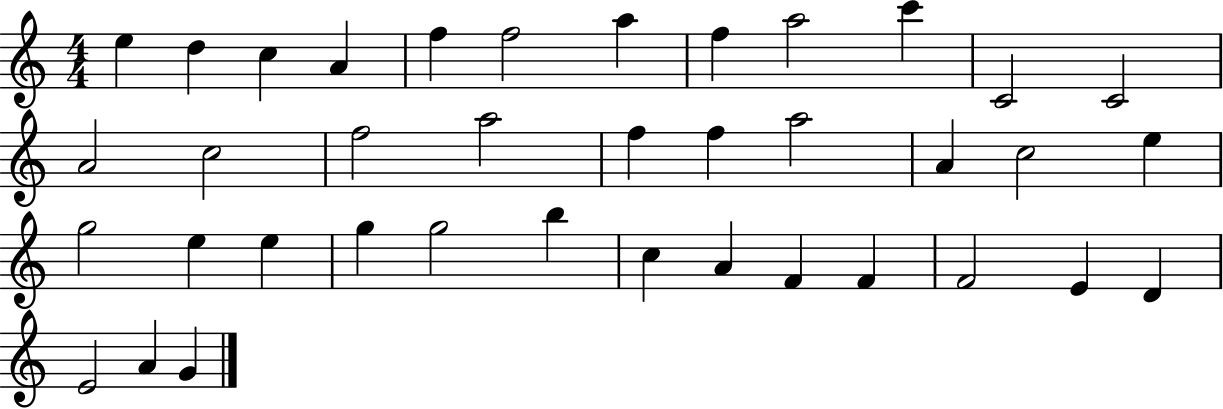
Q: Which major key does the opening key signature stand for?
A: C major